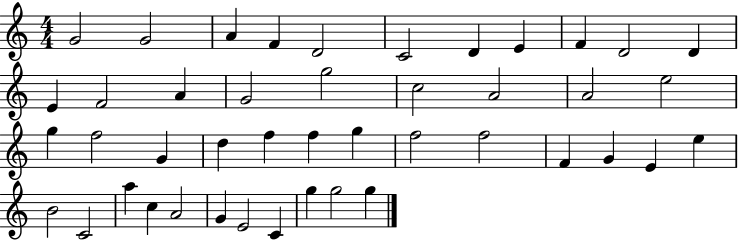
{
  \clef treble
  \numericTimeSignature
  \time 4/4
  \key c \major
  g'2 g'2 | a'4 f'4 d'2 | c'2 d'4 e'4 | f'4 d'2 d'4 | \break e'4 f'2 a'4 | g'2 g''2 | c''2 a'2 | a'2 e''2 | \break g''4 f''2 g'4 | d''4 f''4 f''4 g''4 | f''2 f''2 | f'4 g'4 e'4 e''4 | \break b'2 c'2 | a''4 c''4 a'2 | g'4 e'2 c'4 | g''4 g''2 g''4 | \break \bar "|."
}